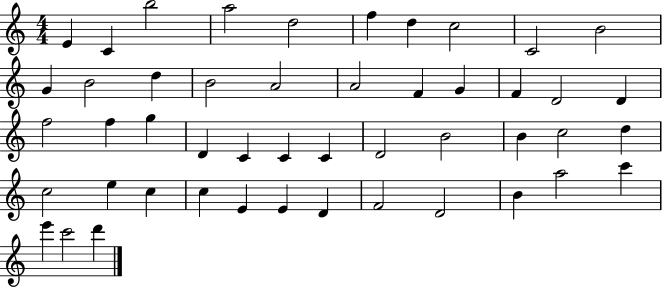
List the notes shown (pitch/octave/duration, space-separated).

E4/q C4/q B5/h A5/h D5/h F5/q D5/q C5/h C4/h B4/h G4/q B4/h D5/q B4/h A4/h A4/h F4/q G4/q F4/q D4/h D4/q F5/h F5/q G5/q D4/q C4/q C4/q C4/q D4/h B4/h B4/q C5/h D5/q C5/h E5/q C5/q C5/q E4/q E4/q D4/q F4/h D4/h B4/q A5/h C6/q E6/q C6/h D6/q